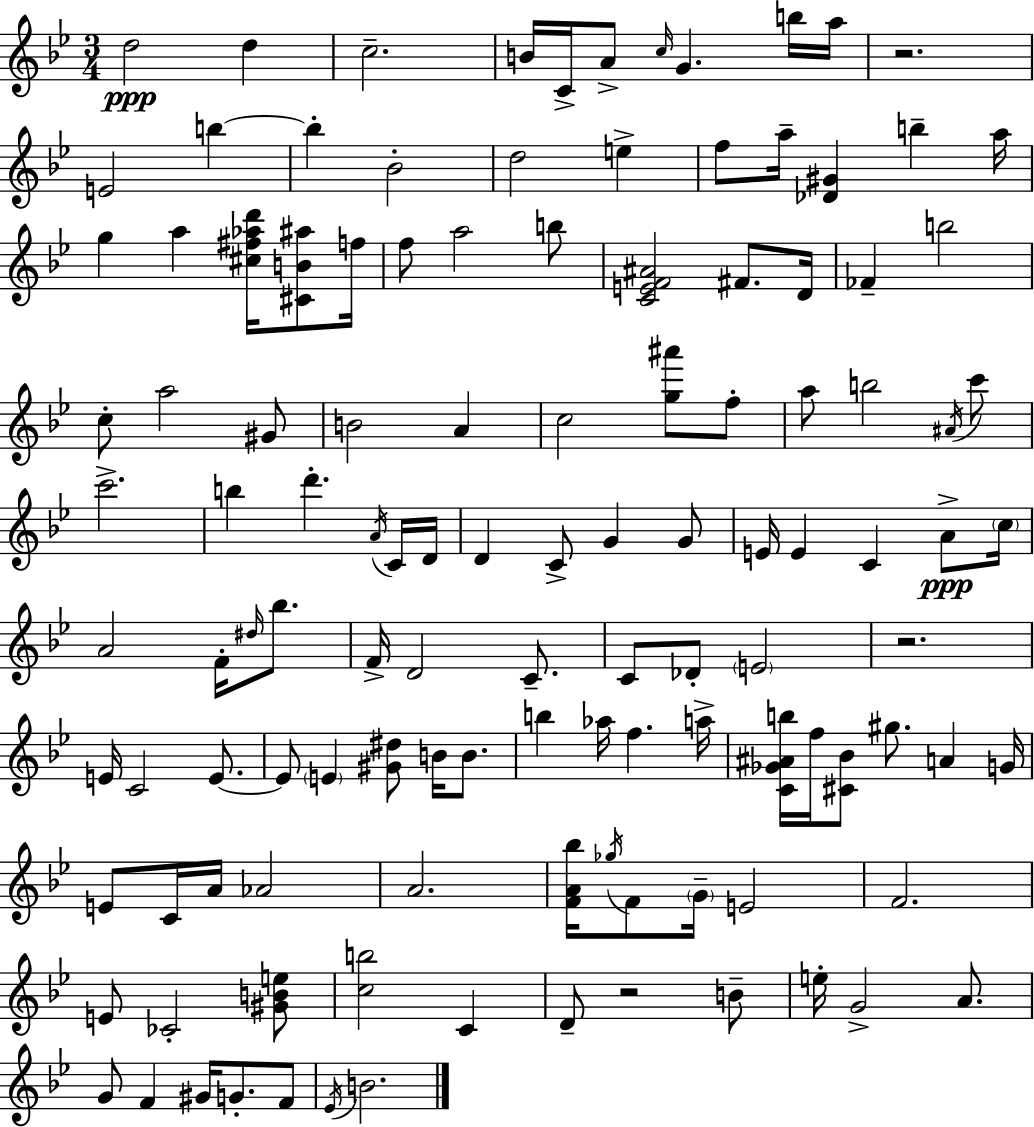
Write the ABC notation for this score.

X:1
T:
M:3/4
L:1/8
K:Gm
!ppp!d4 d2 | !tenuto!c6 | =B/2 !accent!C/2 !accent!A {c/2} G3 =b/2 a/2 | z6 |
=E4 =b2- | .=b2 ._B4 | d4 !accent!=e2 | f !tenuto!a/2 [_D^G]2 !tenuto!=b2 a/2 |
g2 a2 [^c^f_ad']/2 [^C=B^a] =f/2 | f a4 =b | [C=EF^A]4 ^F3/2 D/2 | !tenuto!_F2 =b4 |
.c a4 ^G | =B4 A2 | c4 [g^a'] .f | a =b4 {/^A/2} c' |
!accent!c'6 | =b2 .d'3 {/A/2} C/2 D/2 | D2 !accent!C G2 G | =E/2 =E2 C2 !ppp!!accent!A c/2 |
A4 .F/2 {^d/2} b3/2 | !accent!F/2 D4 !tenuto!C3/2 | C ._D =E4 | z6 |
=E/2 C4 =E3/2- | =E =E2 [^G^d] =B/2 =B3/2 | =b2 _a/2 f3 !accent!=a/2 | [C_G^A=b]/2 f/2 [^C_B] ^g3/2 =A2 =G/2 |
=E C/2 A/2 _A4 | A6 | [FAb]/2 {/_g/2} F !tenuto!=G/2 =E4 | F6 |
=E ._C4 [^G=B=e] | [c=b]4 C2 | !tenuto!D z4 !tenuto!=B | .=e/2 !accent!G4 A3/2 |
G F2 ^G/2 .=G3/2 F | {/E/2} =B6 |]